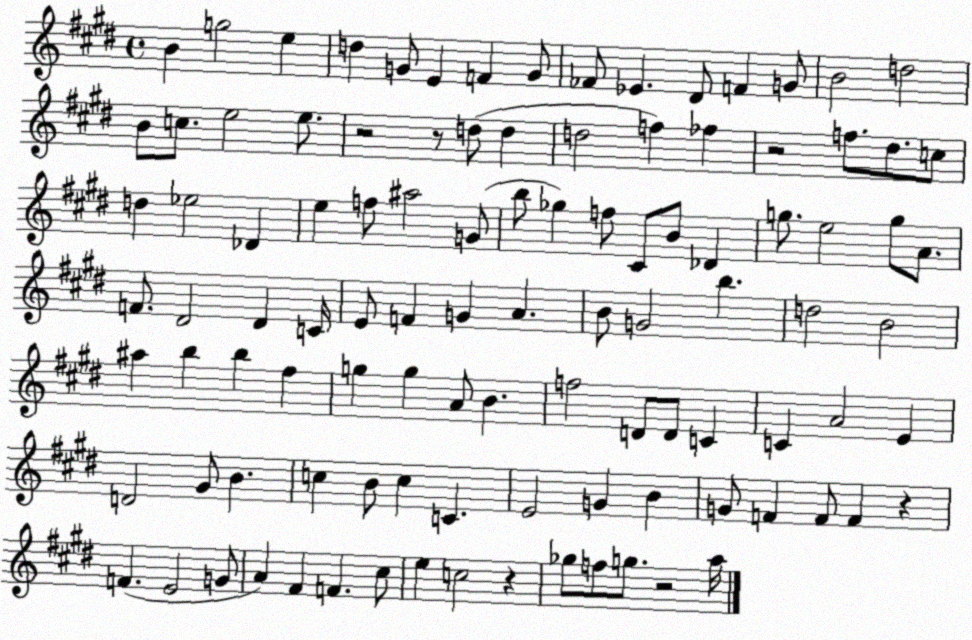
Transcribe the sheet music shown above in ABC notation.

X:1
T:
M:C
L:1/8
K:E
B2 =g4 e2 | =d2 =G E2 =F2 =G | _F _E3 D =F2 =G | B4 =d4 |
B =c3/2 e4 e3/2 | z4 z (=d =d2 | =d4 =f2) _f2 | z4 =f3/2 d3/2 =c |
=d2 _e4 _D2 | e2 =f ^a4 (=G | b _g2) =f C B _D2 | =g3/2 e4 =g A3/2 |
=F3/2 D4 D2 =C/2 | E =F2 =G2 A3 | B =G4 b3 | =d4 B4 |
^a2 b2 b2 f2 | =g2 =g2 A B3 | =f4 =D =D =C2 | =C2 A4 E2 |
=D4 G B3 | =c2 B =c2 =C3 | E4 =G2 B2 | =G =F2 =F =F2 z2 |
(=F3 E4 =G | A2) F2 =F3 c | e2 =c4 z2 | _g =f =g3/2 z4 a/2 |]